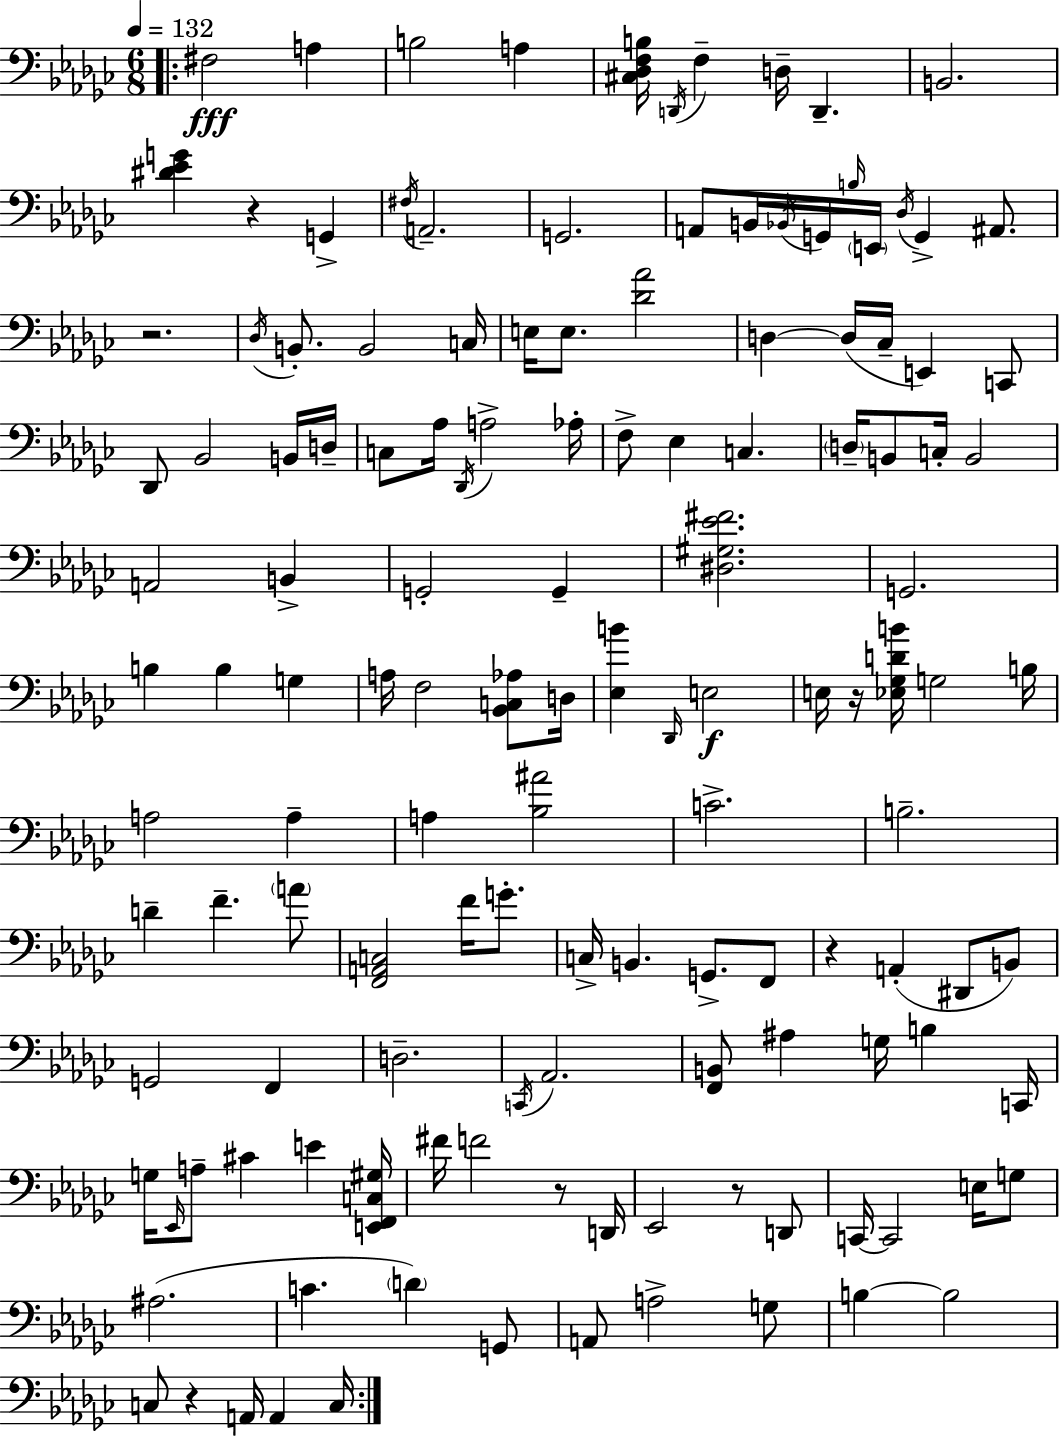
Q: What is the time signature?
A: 6/8